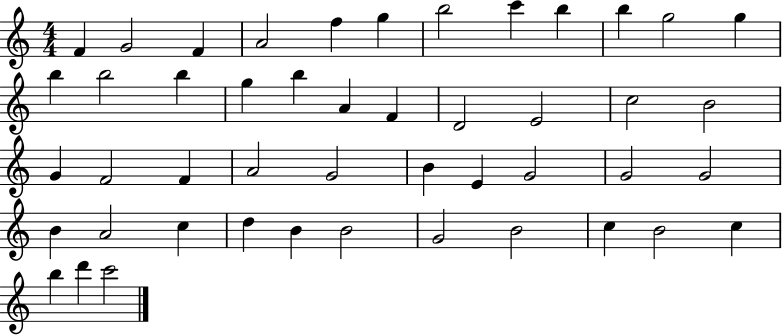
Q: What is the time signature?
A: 4/4